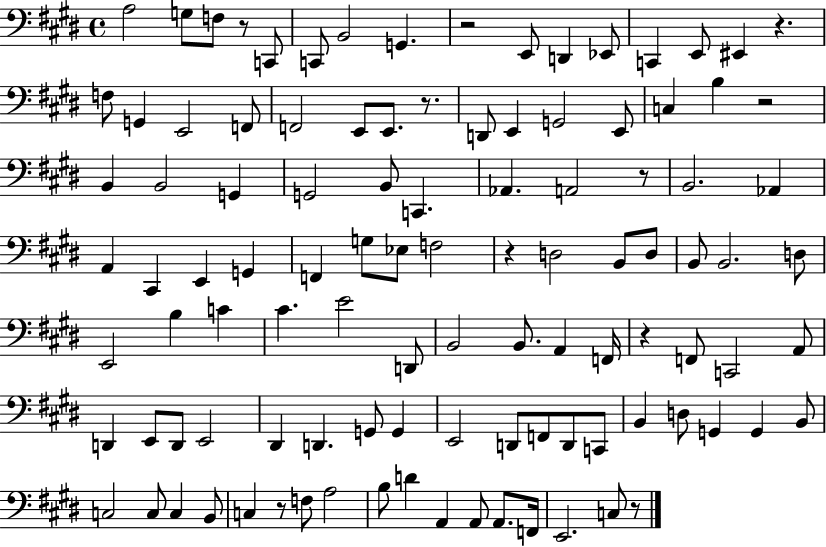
X:1
T:
M:C
L:1/8
K:E clef=bass
A,4 =G, =F, z =C,, | =C,, B,,4 =G,,3 | z4 E,, =D,,2 _E,, | =C,,2 E,, ^E,,2 z3 |
=F, =G,,2 E,,4 =F,, | =F,,4 E,, E,,3/2 z3/2 | =D,, E,,2 =G,,4 E,, | =C,2 B,2 z4 |
B,,2 B,,4 =G,,2 | =G,,4 B,, =C,,3 | _A,,3 =A,,4 z | B,,6 _A,,2 |
A,,2 C,,2 E,,2 =G,,2 | =F,,2 =G, _E, =F,4 | z2 =D,4 B,, =D, | B,, B,,6 =D, |
E,,4 B,2 =C2 | C3 E4 =D,, | B,,4 B,,3/2 A,,2 =F,,/2 | z2 =F,, =C,,4 A,, |
=D,,2 E,, =D,, E,,4 | D,,2 =D,,3 =G,, =G,,2 | E,,4 =D,, =F,, =D,, =C,, | B,,2 =D, =G,,2 =G,,2 B,, |
=C,4 =C, =C,2 B,, | =C,2 z =F, A,4 | B, =D2 A,,2 A,, A,,3/2 =F,,/2 | E,,6 =C, z |]